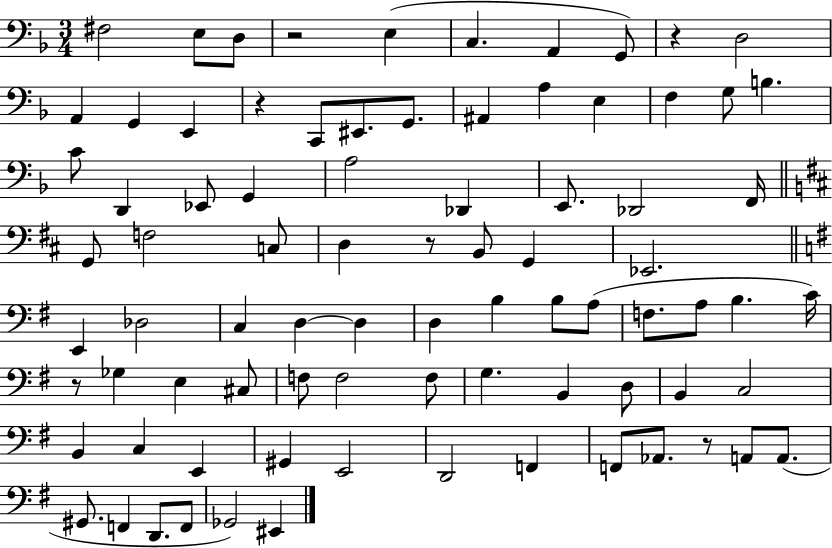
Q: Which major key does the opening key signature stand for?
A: F major